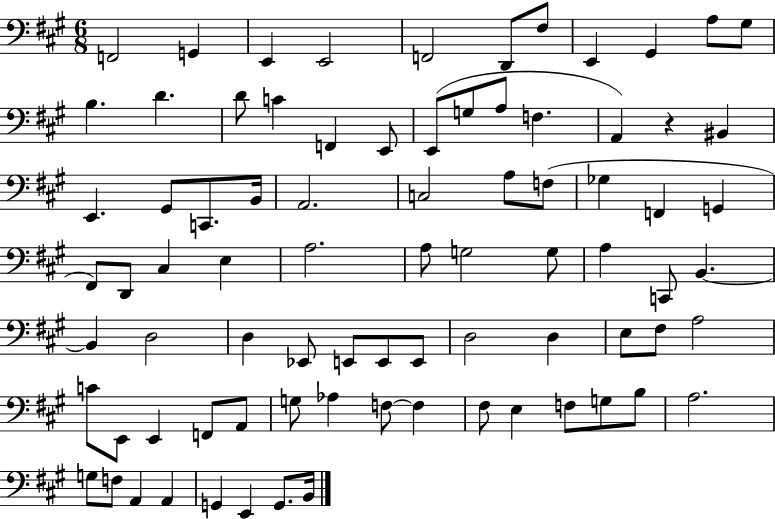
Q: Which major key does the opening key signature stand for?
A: A major